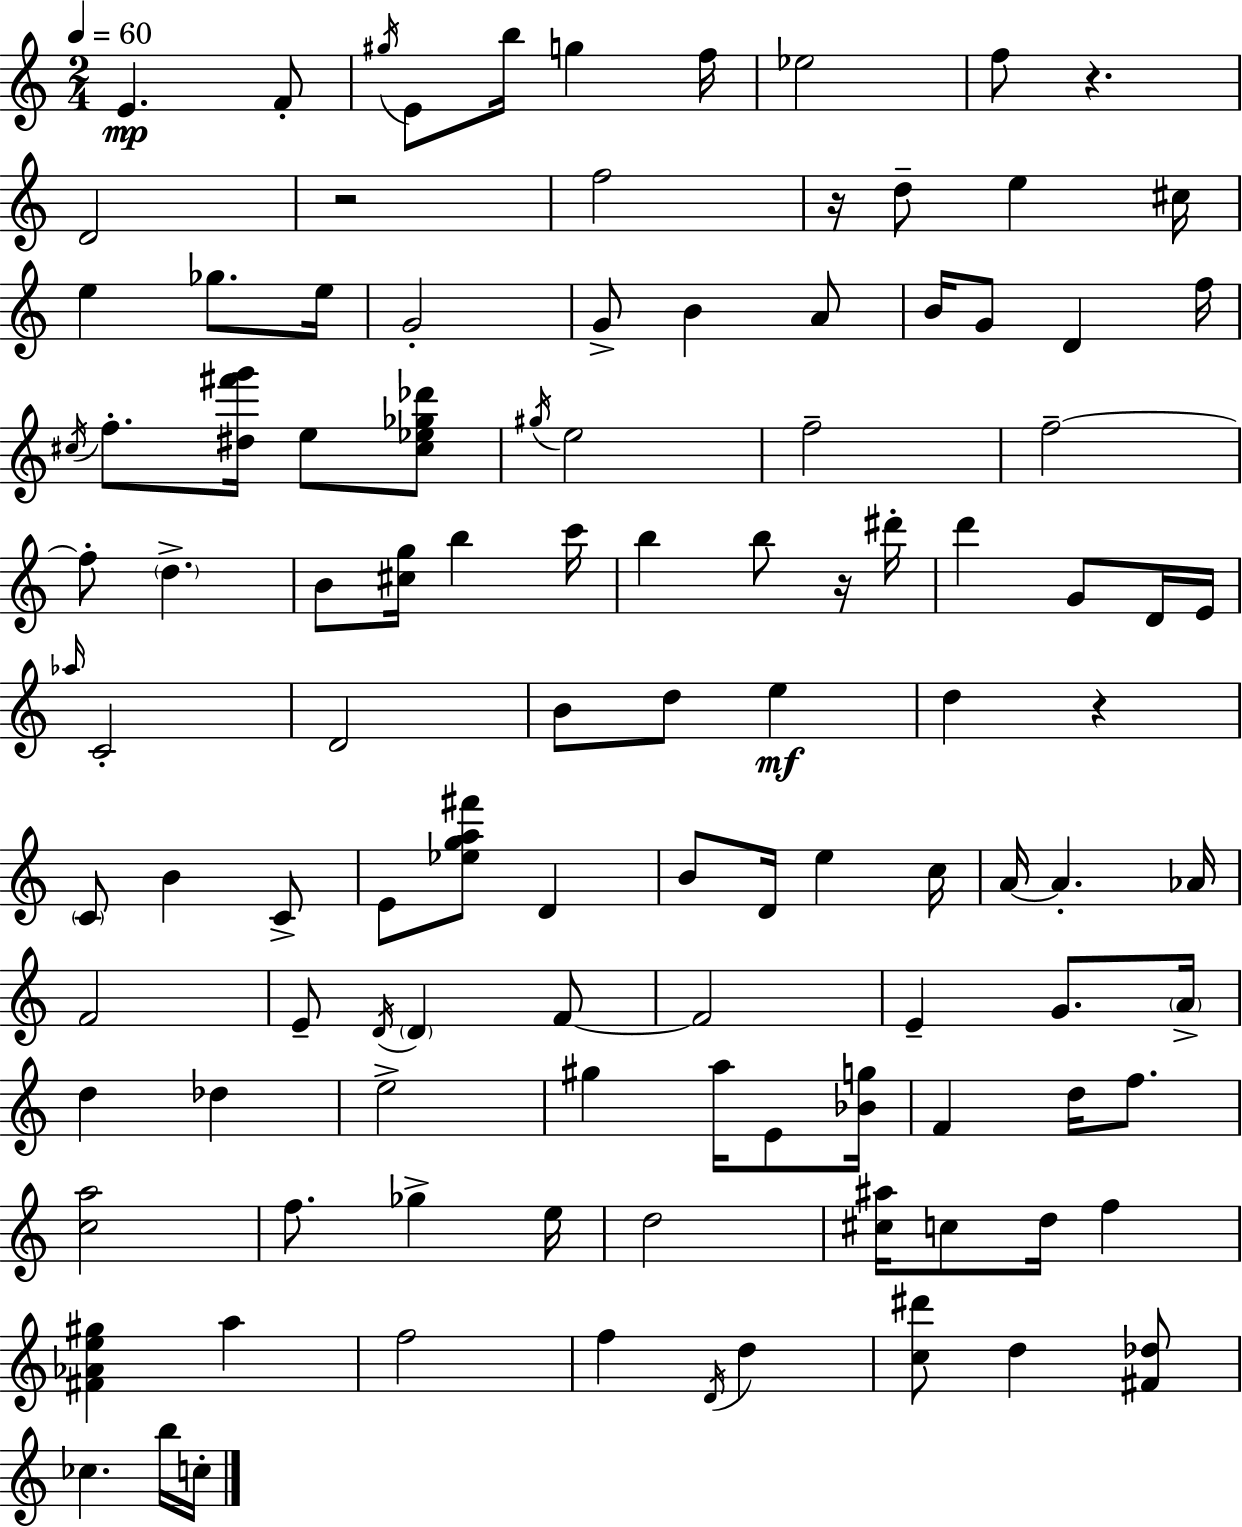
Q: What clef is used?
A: treble